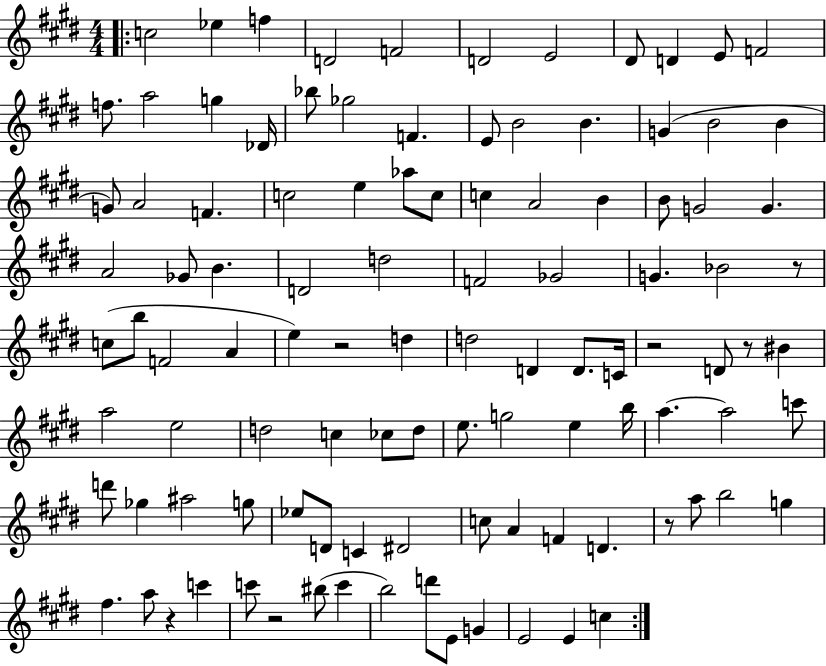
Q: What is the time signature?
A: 4/4